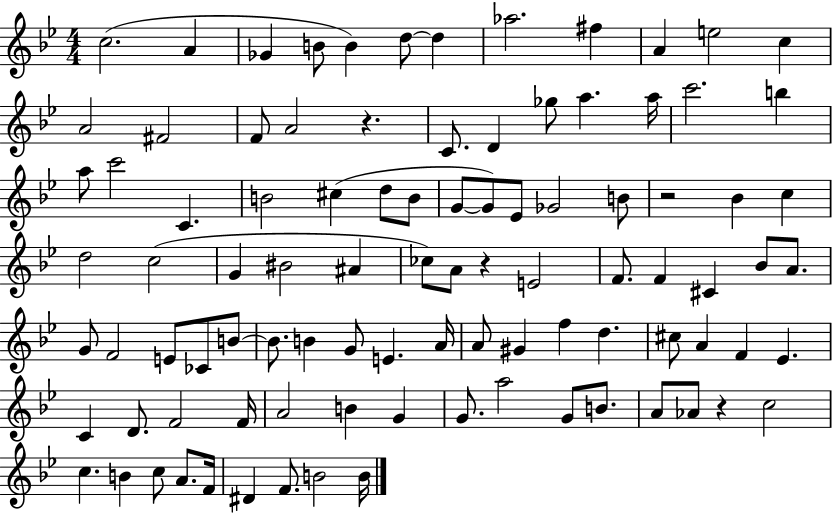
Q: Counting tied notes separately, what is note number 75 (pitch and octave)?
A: G4